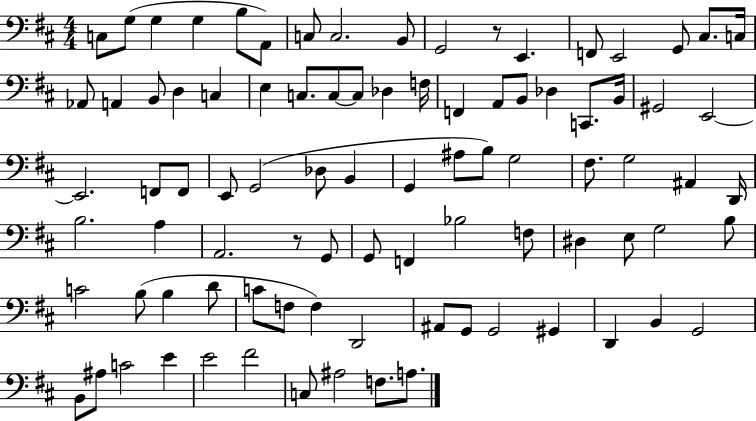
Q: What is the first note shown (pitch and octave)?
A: C3